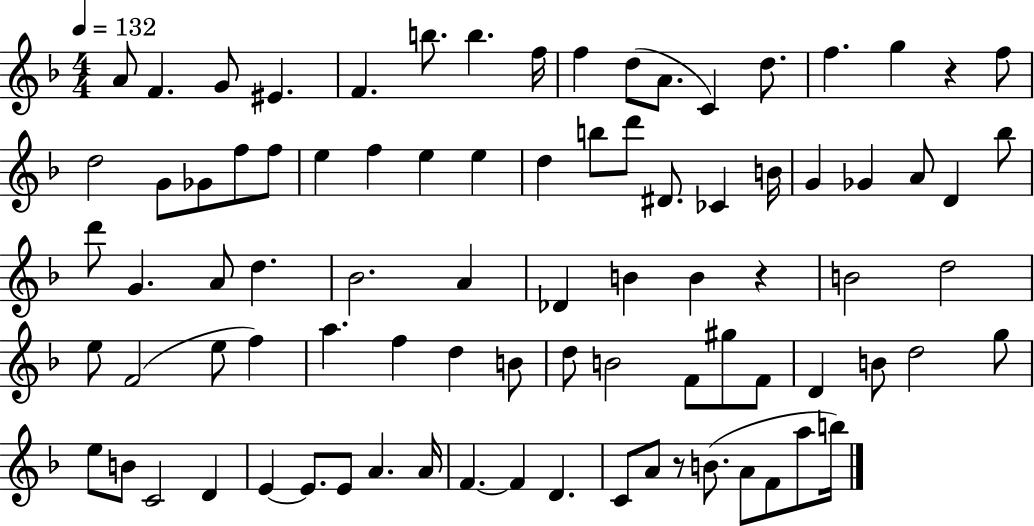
{
  \clef treble
  \numericTimeSignature
  \time 4/4
  \key f \major
  \tempo 4 = 132
  a'8 f'4. g'8 eis'4. | f'4. b''8. b''4. f''16 | f''4 d''8( a'8. c'4) d''8. | f''4. g''4 r4 f''8 | \break d''2 g'8 ges'8 f''8 f''8 | e''4 f''4 e''4 e''4 | d''4 b''8 d'''8 dis'8. ces'4 b'16 | g'4 ges'4 a'8 d'4 bes''8 | \break d'''8 g'4. a'8 d''4. | bes'2. a'4 | des'4 b'4 b'4 r4 | b'2 d''2 | \break e''8 f'2( e''8 f''4) | a''4. f''4 d''4 b'8 | d''8 b'2 f'8 gis''8 f'8 | d'4 b'8 d''2 g''8 | \break e''8 b'8 c'2 d'4 | e'4~ e'8. e'8 a'4. a'16 | f'4.~ f'4 d'4. | c'8 a'8 r8 b'8.( a'8 f'8 a''8 b''16) | \break \bar "|."
}